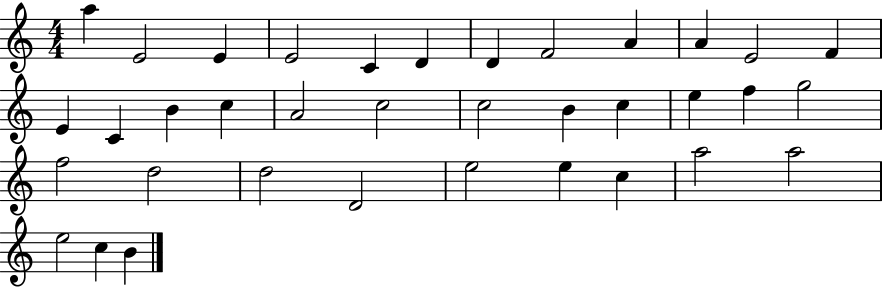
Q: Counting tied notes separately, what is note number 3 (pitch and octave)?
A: E4